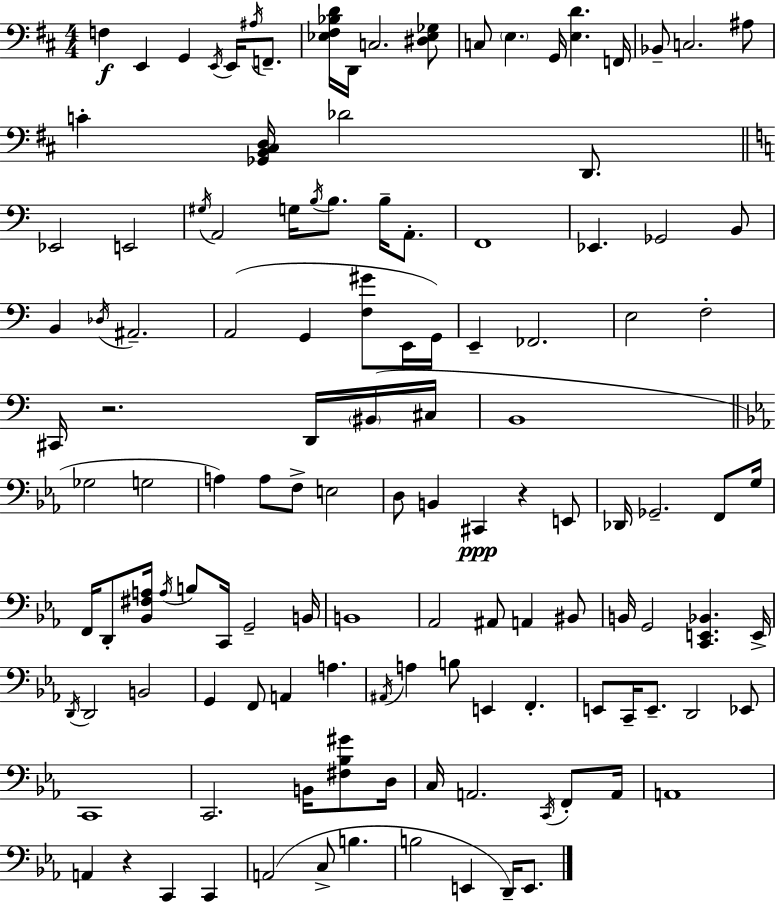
X:1
T:
M:4/4
L:1/8
K:D clef=bass
!f!=F,2 E,,2 G,,2 {/E,,/2} E,,/2 {/^A,/2} !tenuto!=F,,3/2 | [_E,F,_B,D]/2 D,,/2 =C,6 [^D,_E,_G,] | =C, E,3 G,,/2 [E,D]3 =F,,/2 | !tenuto!_B,, =C,6 ^A, |
.=C2 [_G,,B,,^C,D,]/2 _D4 =D,,3/2 ||
K:C clef=bass
_E,,4 =E,,4 | {/^G,/2} A,,4 =G,/2 {/B,/2} B,3/2 !tenuto!B,/2 .A,,3/2 | F,,8 | _E,,3 _G,,4 B,, |
B,,2 {/_D,/2} !tenuto!^A,,6 | (A,,4 G,,2 [F,^G] E,,/2 =G,,/2) | !tenuto!E,,2 _F,,6 | E,4 .F,4 |
^C,,/2 z6 D,,/2 (^B,,/2 ^C,/2 | B,,8 ||
K:Eb clef=bass
_G,4 =G,4 | =A,2) =A, !accent!F, =E,4 | D, =B,,2 !ppp!^C,,2 z2 =E,, | _D,,/2 !tenuto!_G,,6 F,, =G,/2 |
F,,/2 .D,, [B,,^F,=A,]/2 {/=A,/2} =B, C,,/2 !tenuto!G,,4 =B,,/2 | =B,,8 | A,,4 ^A,, =A,,2 ^B,, | =B,,/2 G,,4 [C,,=E,,_B,,]3 !accent!=E,,/2 |
{/D,,/2} D,,4 =B,,4 | G,,2 F,, =A,,2 =A,3 | {/^A,,/2} =A,2 =B, =E,,2 .F,,3 | =E,, !tenuto!C,,/2 !tenuto!=E,,3/2 D,,4 _E,, |
C,,8 | C,,6 =B,,/2 [^F,_B,^G] D,/2 | C,/2 =A,,6 {/C,,/2} .F,, =A,,/2 | =A,,8 |
=A,,2 z2 C,,2 C,,2 | (=A,,4 !accent!C, =B,3 | =B,4 =E,,2 !tenuto!D,,/2) =E,,3/2 |]